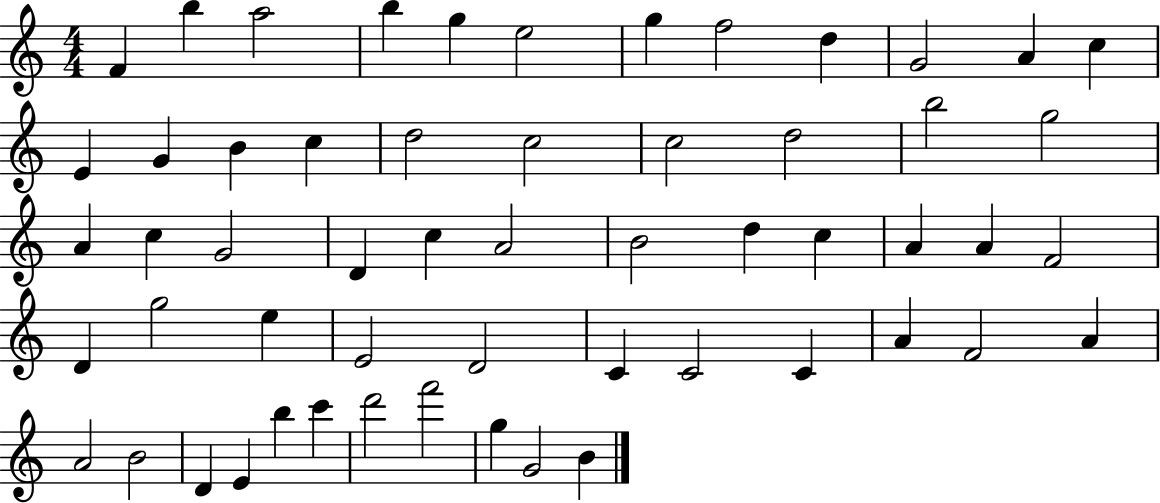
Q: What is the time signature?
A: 4/4